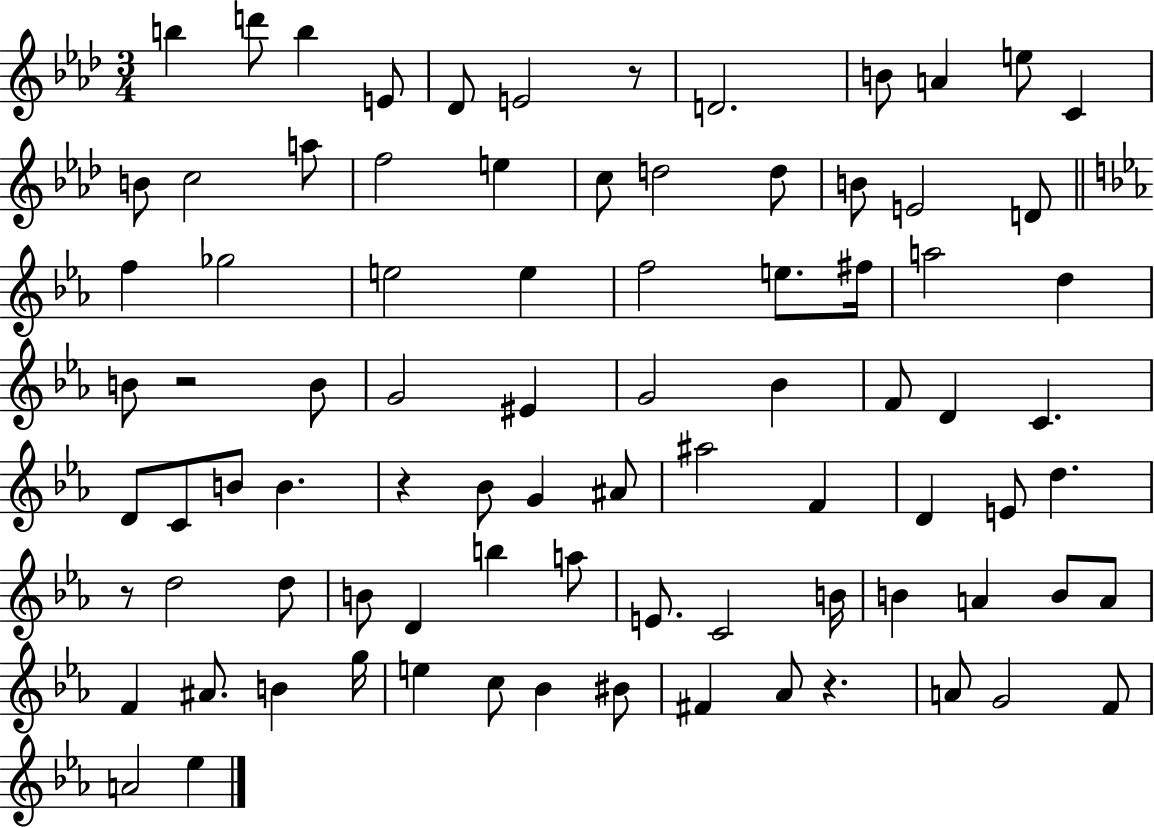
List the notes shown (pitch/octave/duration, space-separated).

B5/q D6/e B5/q E4/e Db4/e E4/h R/e D4/h. B4/e A4/q E5/e C4/q B4/e C5/h A5/e F5/h E5/q C5/e D5/h D5/e B4/e E4/h D4/e F5/q Gb5/h E5/h E5/q F5/h E5/e. F#5/s A5/h D5/q B4/e R/h B4/e G4/h E#4/q G4/h Bb4/q F4/e D4/q C4/q. D4/e C4/e B4/e B4/q. R/q Bb4/e G4/q A#4/e A#5/h F4/q D4/q E4/e D5/q. R/e D5/h D5/e B4/e D4/q B5/q A5/e E4/e. C4/h B4/s B4/q A4/q B4/e A4/e F4/q A#4/e. B4/q G5/s E5/q C5/e Bb4/q B#4/e F#4/q Ab4/e R/q. A4/e G4/h F4/e A4/h Eb5/q